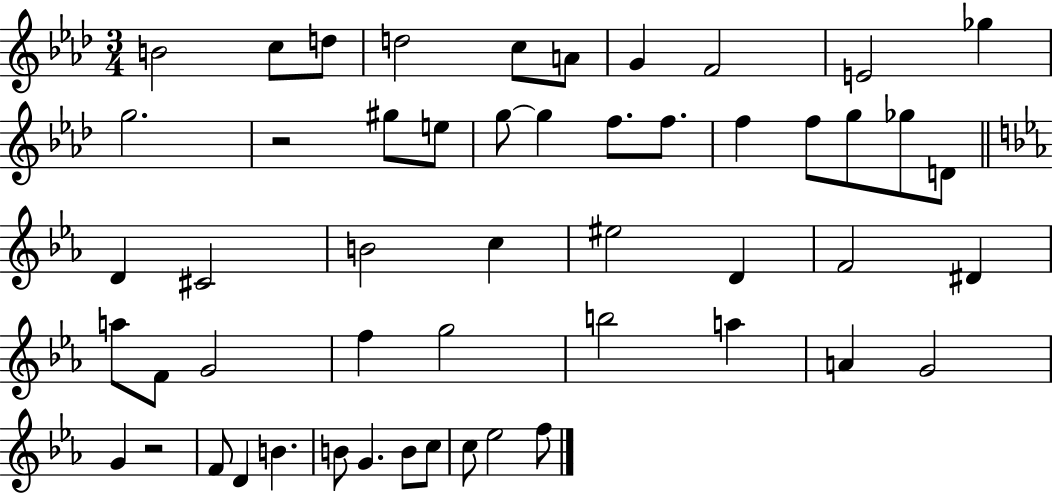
{
  \clef treble
  \numericTimeSignature
  \time 3/4
  \key aes \major
  b'2 c''8 d''8 | d''2 c''8 a'8 | g'4 f'2 | e'2 ges''4 | \break g''2. | r2 gis''8 e''8 | g''8~ g''4 f''8. f''8. | f''4 f''8 g''8 ges''8 d'8 | \break \bar "||" \break \key ees \major d'4 cis'2 | b'2 c''4 | eis''2 d'4 | f'2 dis'4 | \break a''8 f'8 g'2 | f''4 g''2 | b''2 a''4 | a'4 g'2 | \break g'4 r2 | f'8 d'4 b'4. | b'8 g'4. b'8 c''8 | c''8 ees''2 f''8 | \break \bar "|."
}